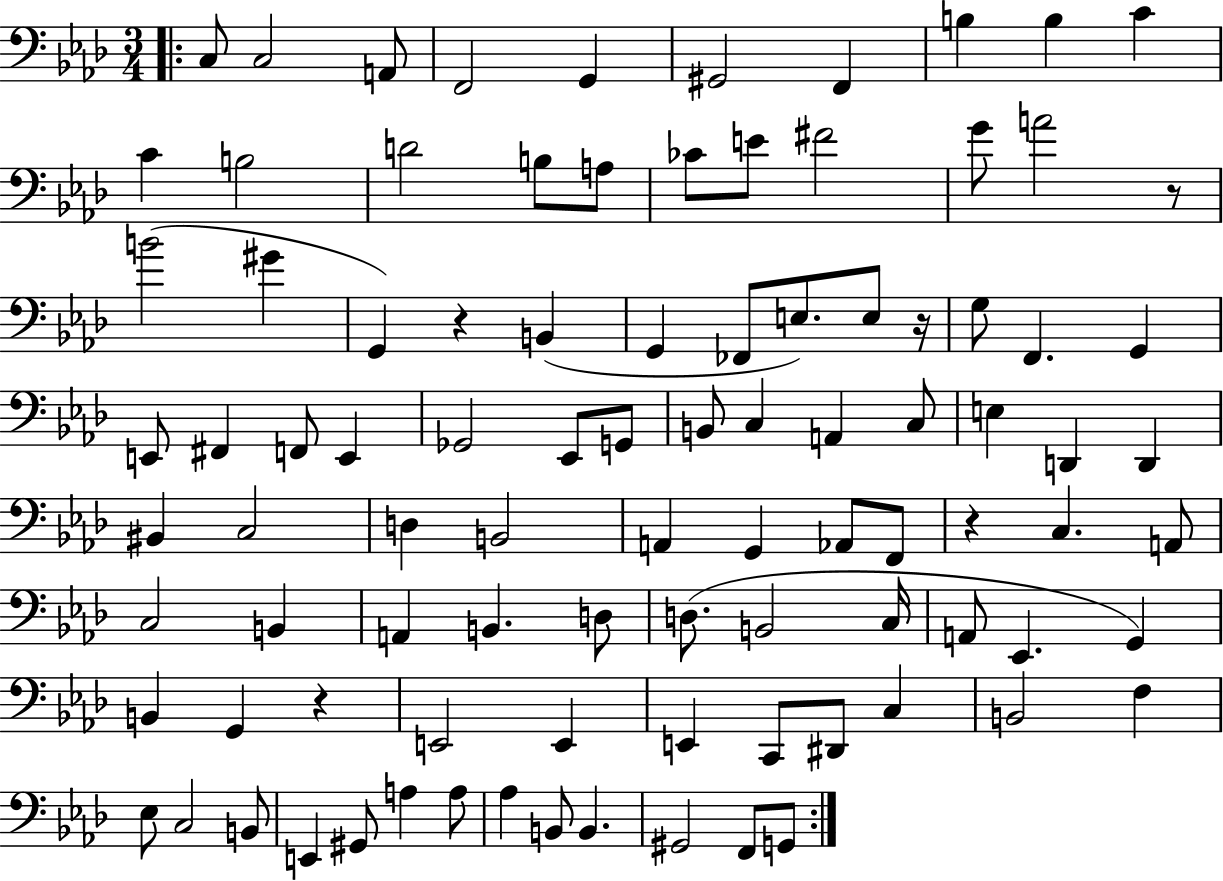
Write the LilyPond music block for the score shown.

{
  \clef bass
  \numericTimeSignature
  \time 3/4
  \key aes \major
  \repeat volta 2 { \bar ".|:" c8 c2 a,8 | f,2 g,4 | gis,2 f,4 | b4 b4 c'4 | \break c'4 b2 | d'2 b8 a8 | ces'8 e'8 fis'2 | g'8 a'2 r8 | \break b'2( gis'4 | g,4) r4 b,4( | g,4 fes,8 e8.) e8 r16 | g8 f,4. g,4 | \break e,8 fis,4 f,8 e,4 | ges,2 ees,8 g,8 | b,8 c4 a,4 c8 | e4 d,4 d,4 | \break bis,4 c2 | d4 b,2 | a,4 g,4 aes,8 f,8 | r4 c4. a,8 | \break c2 b,4 | a,4 b,4. d8 | d8.( b,2 c16 | a,8 ees,4. g,4) | \break b,4 g,4 r4 | e,2 e,4 | e,4 c,8 dis,8 c4 | b,2 f4 | \break ees8 c2 b,8 | e,4 gis,8 a4 a8 | aes4 b,8 b,4. | gis,2 f,8 g,8 | \break }
}